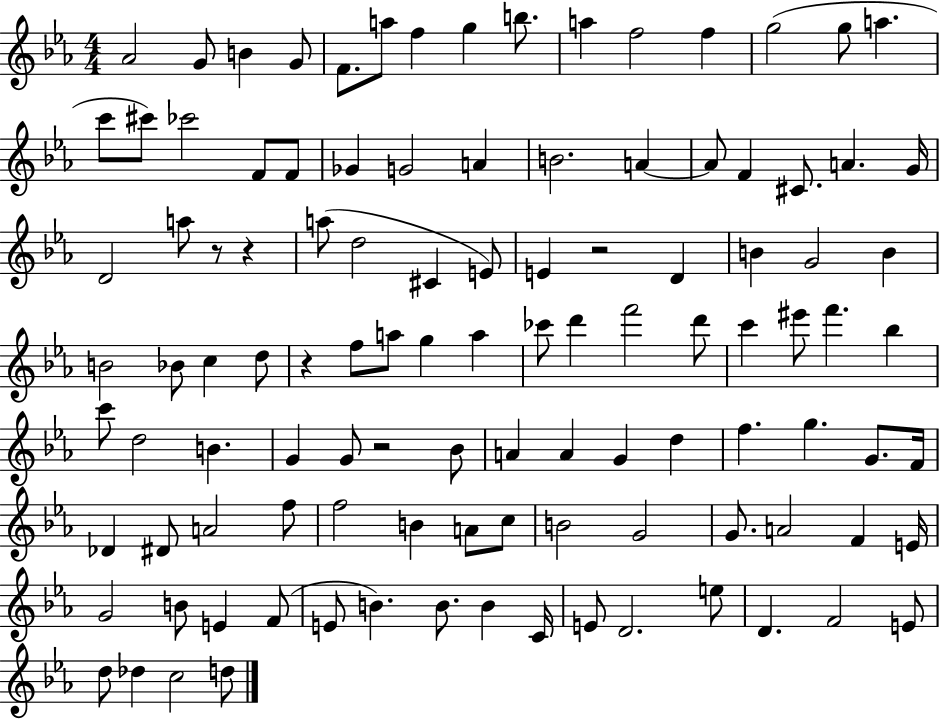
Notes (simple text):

Ab4/h G4/e B4/q G4/e F4/e. A5/e F5/q G5/q B5/e. A5/q F5/h F5/q G5/h G5/e A5/q. C6/e C#6/e Cb6/h F4/e F4/e Gb4/q G4/h A4/q B4/h. A4/q A4/e F4/q C#4/e. A4/q. G4/s D4/h A5/e R/e R/q A5/e D5/h C#4/q E4/e E4/q R/h D4/q B4/q G4/h B4/q B4/h Bb4/e C5/q D5/e R/q F5/e A5/e G5/q A5/q Cb6/e D6/q F6/h D6/e C6/q E#6/e F6/q. Bb5/q C6/e D5/h B4/q. G4/q G4/e R/h Bb4/e A4/q A4/q G4/q D5/q F5/q. G5/q. G4/e. F4/s Db4/q D#4/e A4/h F5/e F5/h B4/q A4/e C5/e B4/h G4/h G4/e. A4/h F4/q E4/s G4/h B4/e E4/q F4/e E4/e B4/q. B4/e. B4/q C4/s E4/e D4/h. E5/e D4/q. F4/h E4/e D5/e Db5/q C5/h D5/e